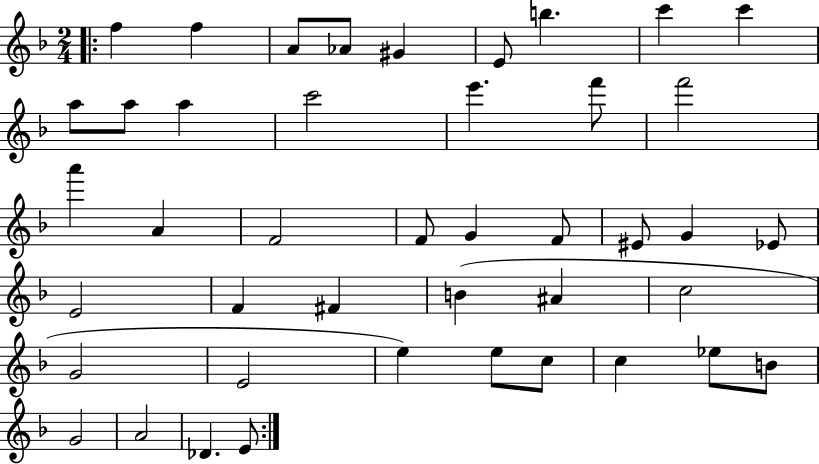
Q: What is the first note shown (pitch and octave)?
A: F5